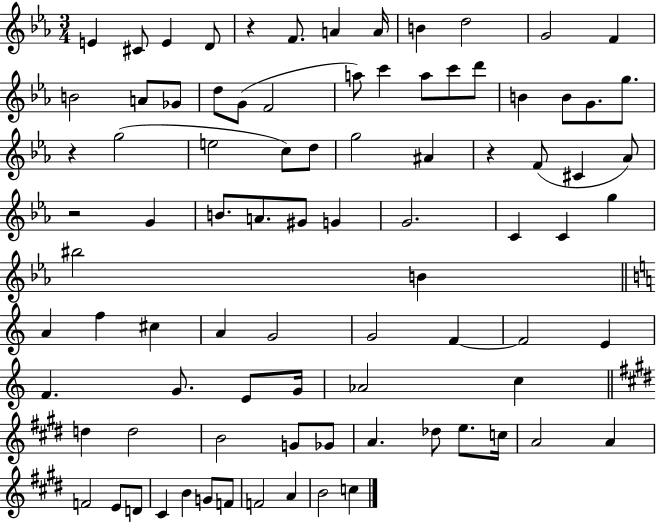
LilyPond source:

{
  \clef treble
  \numericTimeSignature
  \time 3/4
  \key ees \major
  e'4 cis'8 e'4 d'8 | r4 f'8. a'4 a'16 | b'4 d''2 | g'2 f'4 | \break b'2 a'8 ges'8 | d''8 g'8( f'2 | a''8) c'''4 a''8 c'''8 d'''8 | b'4 b'8 g'8. g''8. | \break r4 g''2( | e''2 c''8) d''8 | g''2 ais'4 | r4 f'8( cis'4 aes'8) | \break r2 g'4 | b'8. a'8. gis'8 g'4 | g'2. | c'4 c'4 g''4 | \break bis''2 b'4 | \bar "||" \break \key a \minor a'4 f''4 cis''4 | a'4 g'2 | g'2 f'4~ | f'2 e'4 | \break f'4. g'8. e'8 g'16 | aes'2 c''4 | \bar "||" \break \key e \major d''4 d''2 | b'2 g'8 ges'8 | a'4. des''8 e''8. c''16 | a'2 a'4 | \break f'2 e'8 d'8 | cis'4 b'4 g'8 f'8 | f'2 a'4 | b'2 c''4 | \break \bar "|."
}